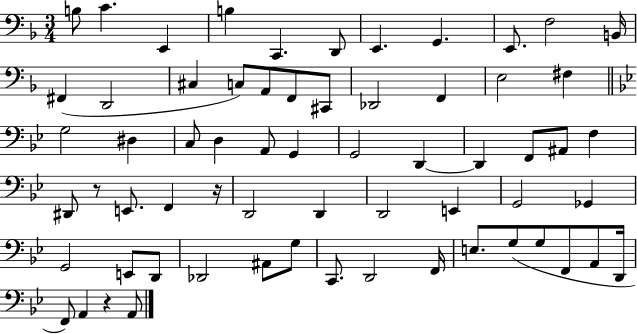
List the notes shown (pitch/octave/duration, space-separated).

B3/e C4/q. E2/q B3/q C2/q. D2/e E2/q. G2/q. E2/e. F3/h B2/s F#2/q D2/h C#3/q C3/e A2/e F2/e C#2/e Db2/h F2/q E3/h F#3/q G3/h D#3/q C3/e D3/q A2/e G2/q G2/h D2/q D2/q F2/e A#2/e F3/q D#2/e R/e E2/e. F2/q R/s D2/h D2/q D2/h E2/q G2/h Gb2/q G2/h E2/e D2/e Db2/h A#2/e G3/e C2/e. D2/h F2/s E3/e. G3/e G3/e F2/e A2/e D2/s F2/e A2/q R/q A2/e